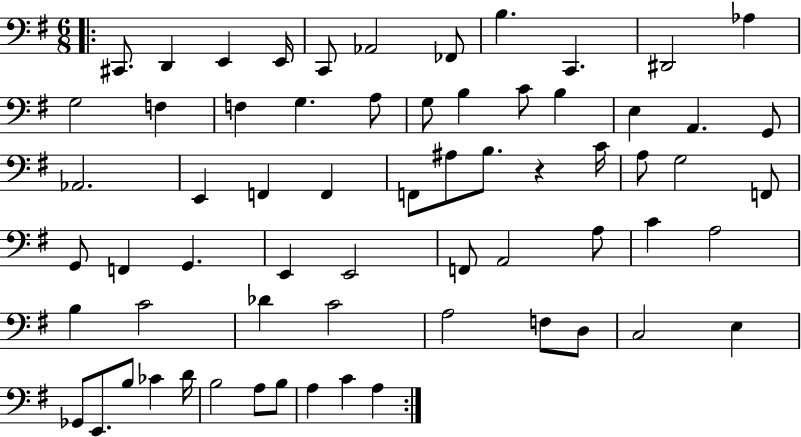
X:1
T:
M:6/8
L:1/8
K:G clef=bass
|: ^C,,3/2 D,,2 E,,2 E,,/2 | C,, _A,,4 _F,, | B,3 C,,3 | ^D,,4 _A,2 |
G,4 =F,2 | =F,2 G,3 A, | G, B,2 C B,2 | E,2 A,,3 G,, |
_A,,6 | E,,2 =F,,2 =F,,2 | =F,, ^A, B,3/2 z2 C/2 | A, G,4 =F,, |
G,, =F,,2 G,,3 | E,,2 E,,4 | =F,, A,,4 A, | C2 A,4 |
B,2 C4 | _D2 C4 | A,4 =F, D, | C,4 E,2 |
_G,, E,,3/2 B, _C2 D/2 | B,4 A, B, | A,2 C2 A,2 :|